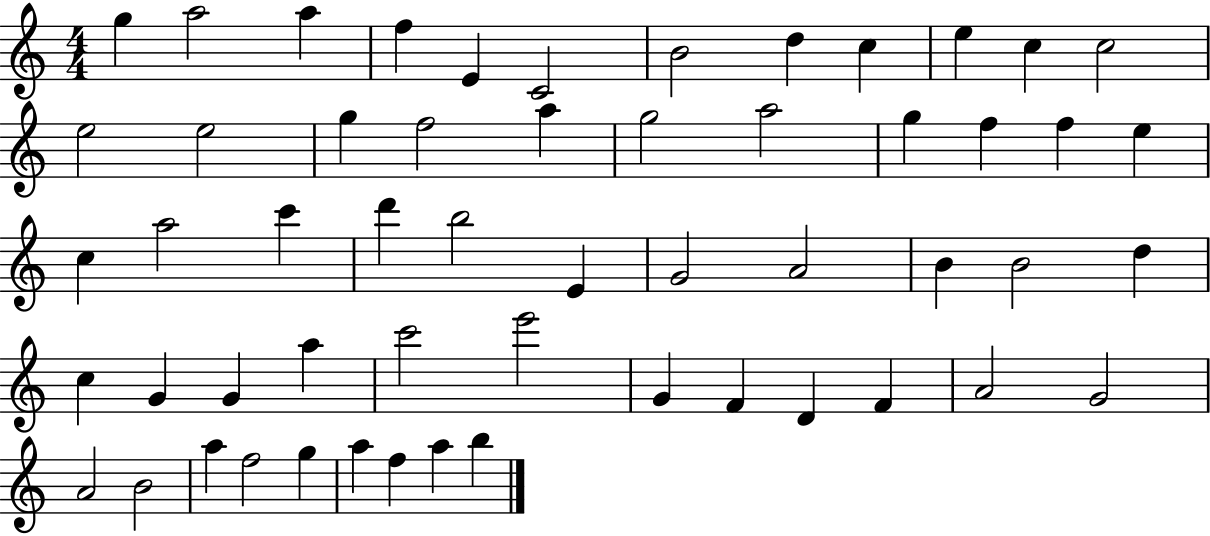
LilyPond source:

{
  \clef treble
  \numericTimeSignature
  \time 4/4
  \key c \major
  g''4 a''2 a''4 | f''4 e'4 c'2 | b'2 d''4 c''4 | e''4 c''4 c''2 | \break e''2 e''2 | g''4 f''2 a''4 | g''2 a''2 | g''4 f''4 f''4 e''4 | \break c''4 a''2 c'''4 | d'''4 b''2 e'4 | g'2 a'2 | b'4 b'2 d''4 | \break c''4 g'4 g'4 a''4 | c'''2 e'''2 | g'4 f'4 d'4 f'4 | a'2 g'2 | \break a'2 b'2 | a''4 f''2 g''4 | a''4 f''4 a''4 b''4 | \bar "|."
}